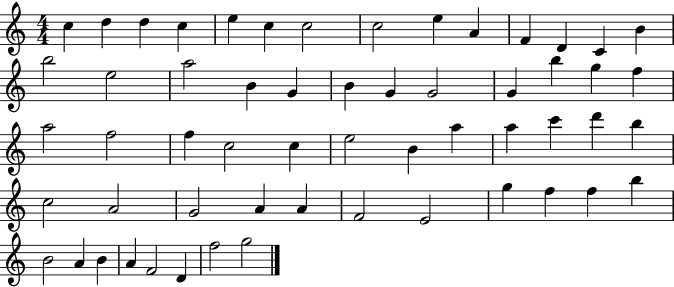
X:1
T:
M:4/4
L:1/8
K:C
c2 d2 d2 c2 | e2 c2 c4 | c4 e2 A2 | F2 D2 C2 B2 |
b4 e4 | a4 B2 G2 | B2 G2 G4 | G2 b2 g2 f2 |
a4 f4 | f2 c4 c2 | e4 B2 a2 | a2 c'2 d'2 b2 |
c4 A4 | G4 A2 A2 | F4 E4 | g2 f2 f2 b2 |
B4 A2 B2 | A2 F4 D2 | f4 g4 |]